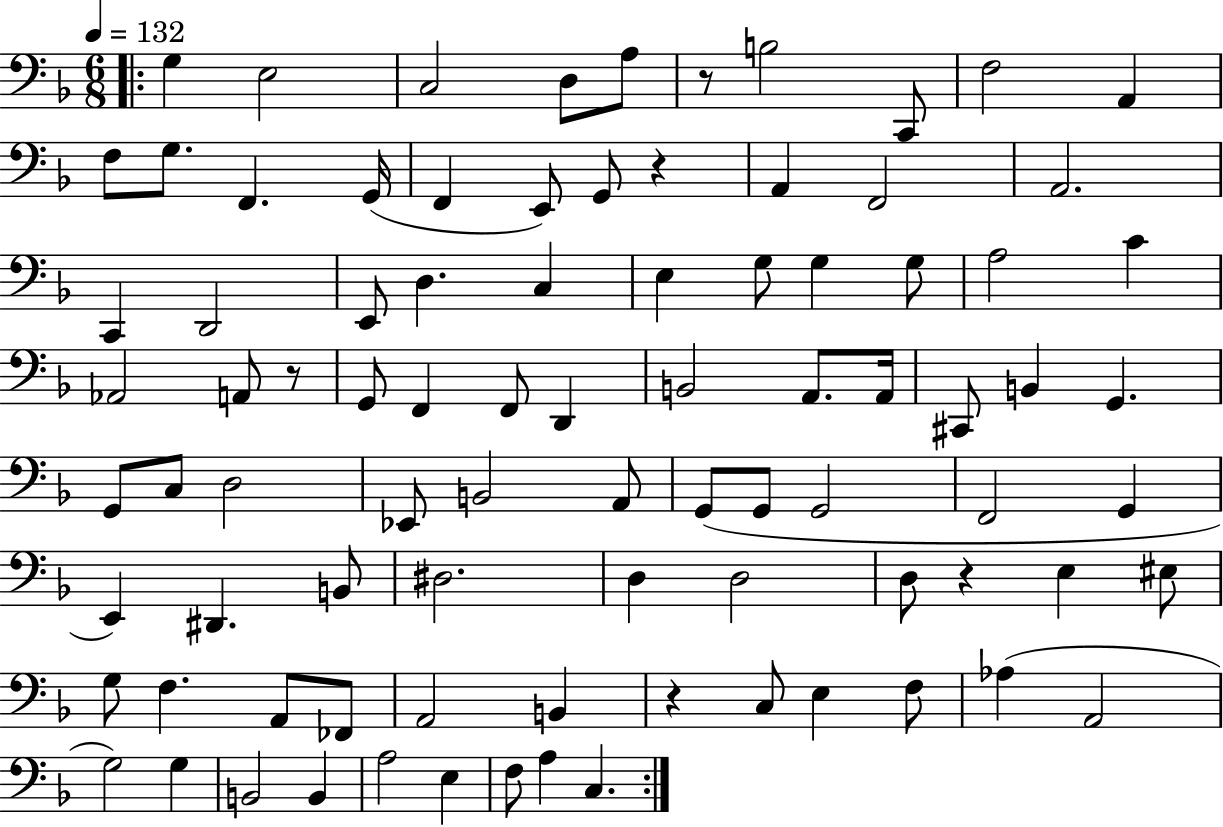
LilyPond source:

{
  \clef bass
  \numericTimeSignature
  \time 6/8
  \key f \major
  \tempo 4 = 132
  \repeat volta 2 { \bar ".|:" g4 e2 | c2 d8 a8 | r8 b2 c,8 | f2 a,4 | \break f8 g8. f,4. g,16( | f,4 e,8) g,8 r4 | a,4 f,2 | a,2. | \break c,4 d,2 | e,8 d4. c4 | e4 g8 g4 g8 | a2 c'4 | \break aes,2 a,8 r8 | g,8 f,4 f,8 d,4 | b,2 a,8. a,16 | cis,8 b,4 g,4. | \break g,8 c8 d2 | ees,8 b,2 a,8 | g,8( g,8 g,2 | f,2 g,4 | \break e,4) dis,4. b,8 | dis2. | d4 d2 | d8 r4 e4 eis8 | \break g8 f4. a,8 fes,8 | a,2 b,4 | r4 c8 e4 f8 | aes4( a,2 | \break g2) g4 | b,2 b,4 | a2 e4 | f8 a4 c4. | \break }
}